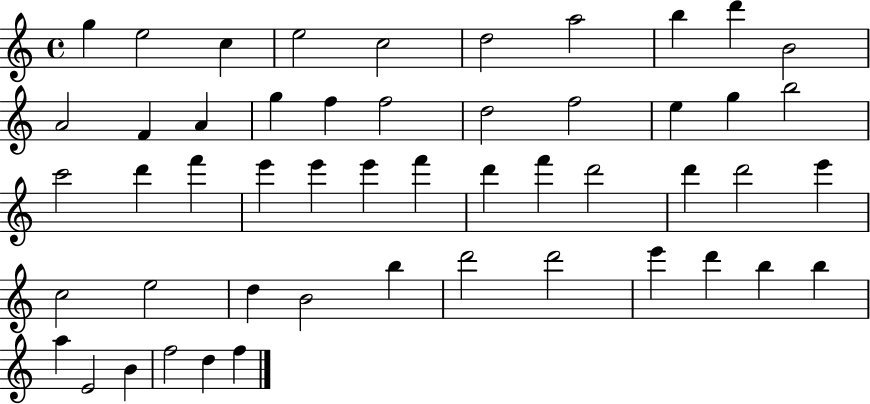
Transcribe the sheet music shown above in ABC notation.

X:1
T:
M:C
L:1/8
K:C
g2 e4 c2 | e4 c4 | d4 a4 | b2 d'2 B4 |
A4 F2 A2 | g2 f2 f4 | d4 f4 | e2 g2 b4 |
c'4 d'2 f'2 | e'2 e'2 e'2 f'2 | d'2 f'2 d'4 | d'2 d'4 e'2 |
c4 e4 | d2 B4 b2 | d'4 d'4 | e'2 d'2 b2 b2 |
a2 E4 B2 | f4 d2 f2 |]